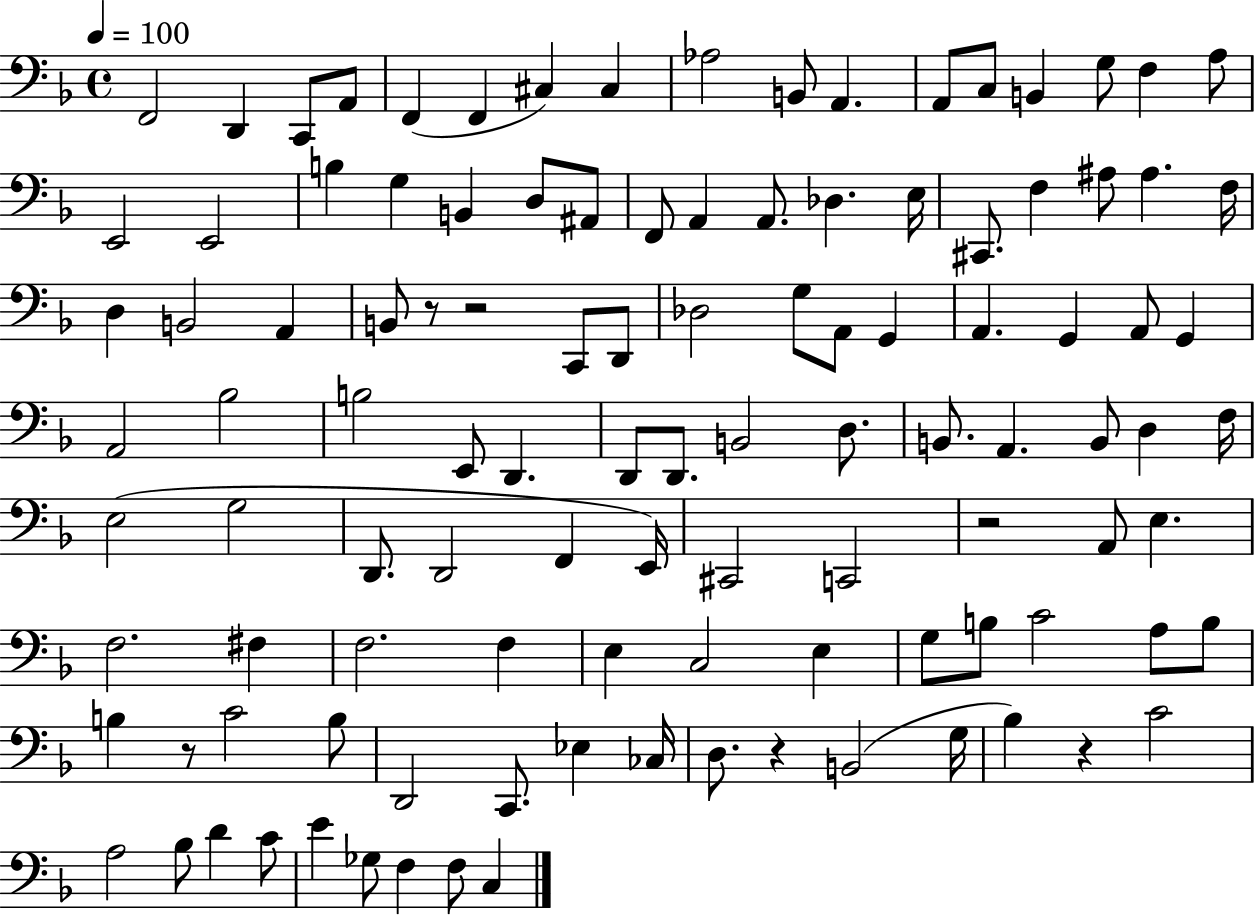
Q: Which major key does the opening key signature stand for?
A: F major